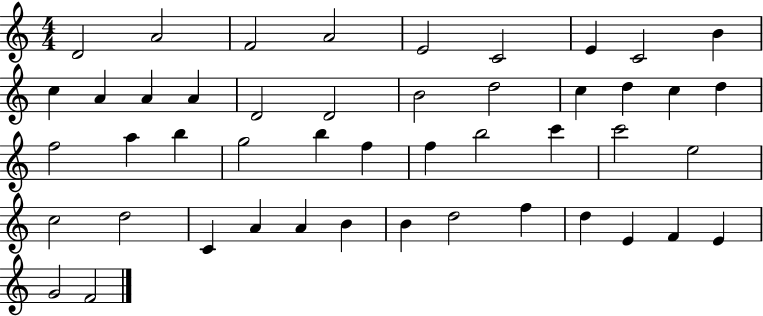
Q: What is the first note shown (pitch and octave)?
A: D4